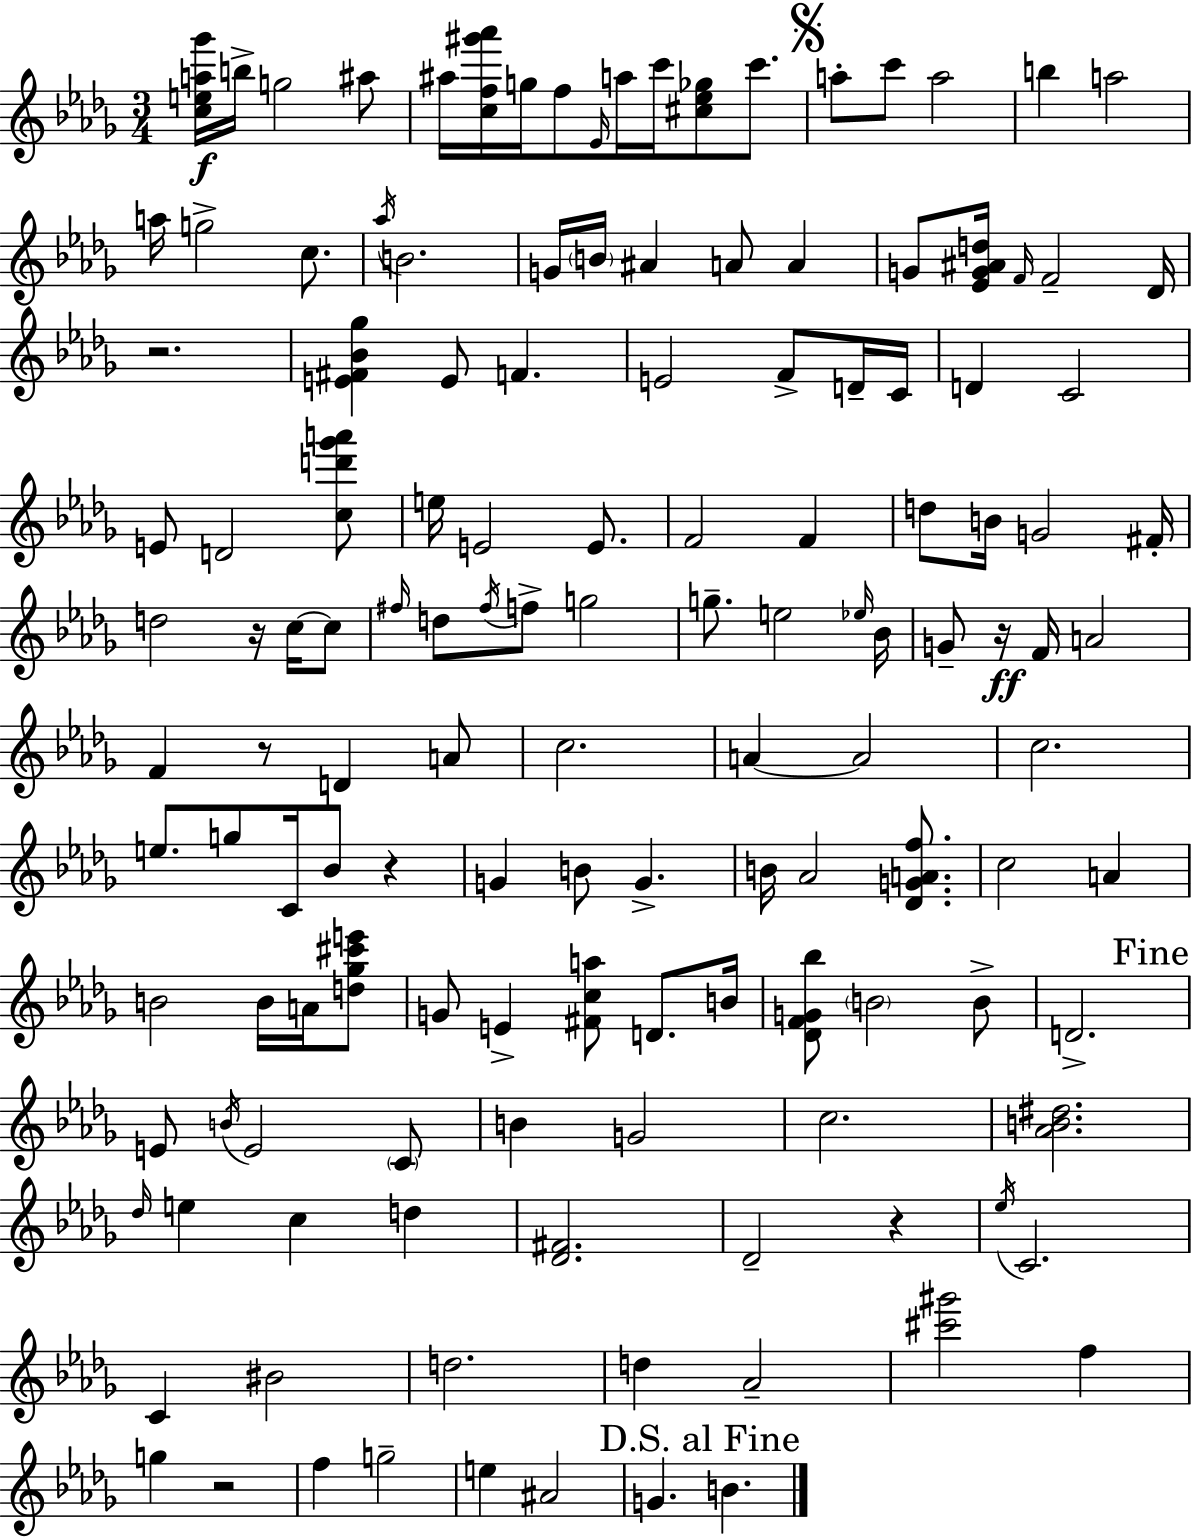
[C5,E5,A5,Gb6]/s B5/s G5/h A#5/e A#5/s [C5,F5,G#6,Ab6]/s G5/s F5/e {Eb4/s} A5/s C6/s [C#5,Eb5,Gb5]/e C6/e. A5/e C6/e A5/h B5/q A5/h A5/s G5/h C5/e. {Ab5/s} B4/h. G4/s B4/s A#4/q A4/e A4/q G4/e [Eb4,G4,A#4,D5]/s {F4/s} F4/h Db4/s R/h. [E4,F#4,Bb4,Gb5]/q E4/e F4/q. E4/h F4/e D4/s C4/s D4/q C4/h E4/e D4/h [C5,D6,Gb6,A6]/e E5/s E4/h E4/e. F4/h F4/q D5/e B4/s G4/h F#4/s D5/h R/s C5/s C5/e {F#5/s} D5/e {F#5/s} F5/e G5/h G5/e. E5/h {Eb5/s} Bb4/s G4/e R/s F4/s A4/h F4/q R/e D4/q A4/e C5/h. A4/q A4/h C5/h. E5/e. G5/e C4/s Bb4/e R/q G4/q B4/e G4/q. B4/s Ab4/h [Db4,G4,A4,F5]/e. C5/h A4/q B4/h B4/s A4/s [D5,Gb5,C#6,E6]/e G4/e E4/q [F#4,C5,A5]/e D4/e. B4/s [Db4,F4,G4,Bb5]/e B4/h B4/e D4/h. E4/e {B4/s} E4/h C4/e B4/q G4/h C5/h. [Ab4,B4,D#5]/h. {Db5/s} E5/q C5/q D5/q [Db4,F#4]/h. Db4/h R/q {Eb5/s} C4/h. C4/q B#4/h D5/h. D5/q Ab4/h [C#6,G#6]/h F5/q G5/q R/h F5/q G5/h E5/q A#4/h G4/q. B4/q.